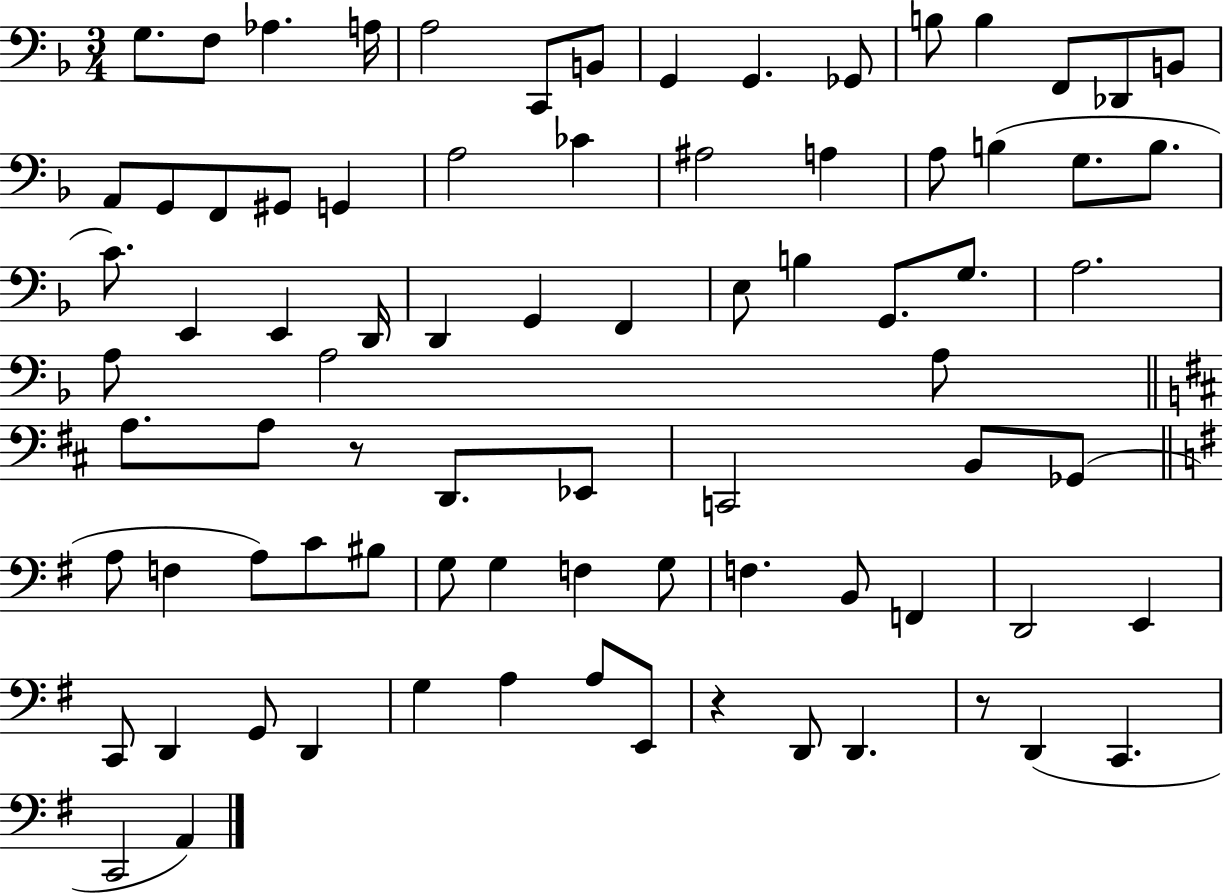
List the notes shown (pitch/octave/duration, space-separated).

G3/e. F3/e Ab3/q. A3/s A3/h C2/e B2/e G2/q G2/q. Gb2/e B3/e B3/q F2/e Db2/e B2/e A2/e G2/e F2/e G#2/e G2/q A3/h Cb4/q A#3/h A3/q A3/e B3/q G3/e. B3/e. C4/e. E2/q E2/q D2/s D2/q G2/q F2/q E3/e B3/q G2/e. G3/e. A3/h. A3/e A3/h A3/e A3/e. A3/e R/e D2/e. Eb2/e C2/h B2/e Gb2/e A3/e F3/q A3/e C4/e B#3/e G3/e G3/q F3/q G3/e F3/q. B2/e F2/q D2/h E2/q C2/e D2/q G2/e D2/q G3/q A3/q A3/e E2/e R/q D2/e D2/q. R/e D2/q C2/q. C2/h A2/q